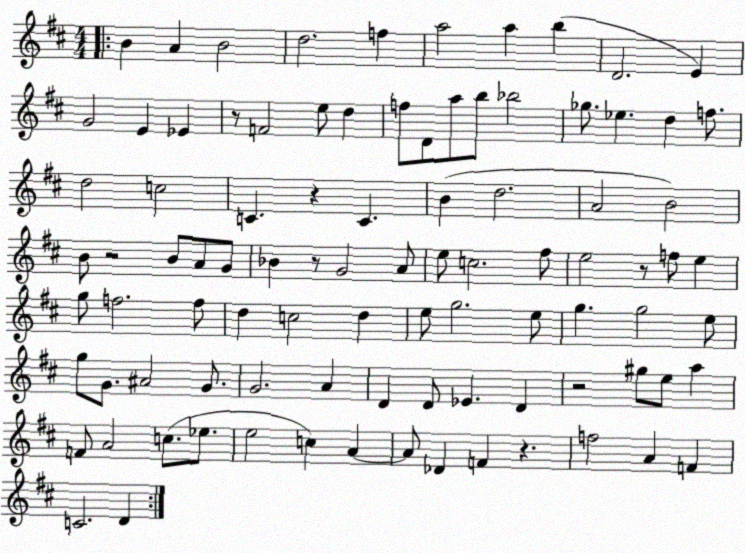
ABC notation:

X:1
T:
M:4/4
L:1/8
K:D
|: B2 A2 B4 | d6 =f2 | a4 a2 (b2 | D6 E2) |
G4 E2 _E2 | z =F4 e d2 | =f D a b _b4 | _g3/2 _e3 d2 =f3/2 |
d4 =c4 | =C3 z2 =C3 | (B2 d6 | A4 B4) |
B z4 B A G | _B2 z G4 A | e =c6 f | e4 z =f e2 |
g =f6 =f | d2 =c4 d2 | e g6 e | g3 g4 e |
g G3/2 ^A4 G3/2 | G6 A2 | D2 D _E3 D2 | z4 ^g e a2 |
=F A4 (=c3/2 _e3/2 | e4 =c2) A2- | A _D2 =F2 z3 | =f4 A2 =F2 |
=C6 D2 :|